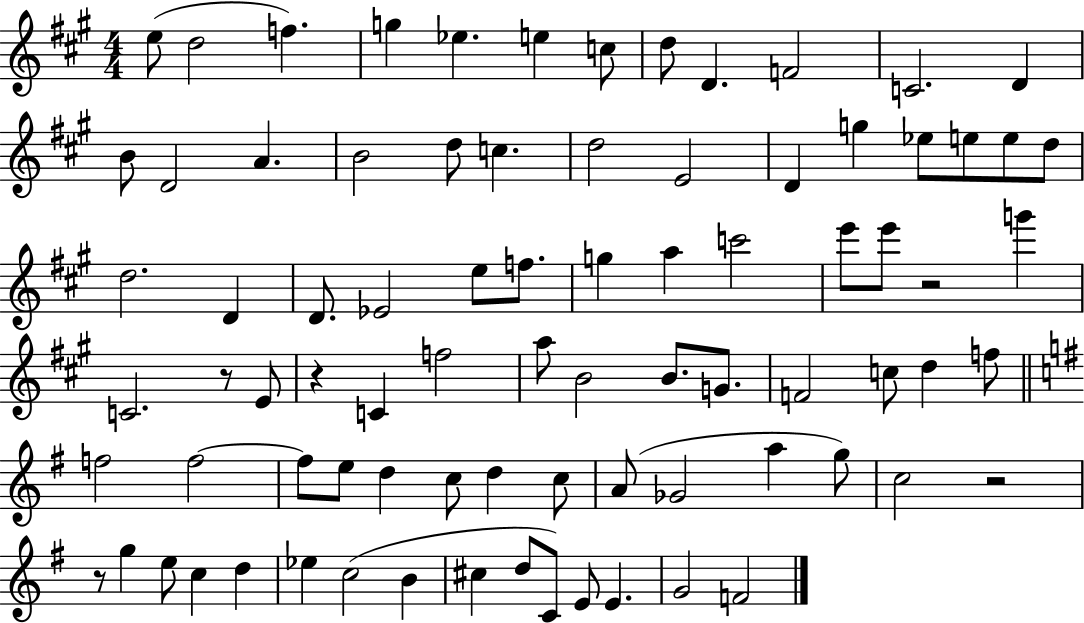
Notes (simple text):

E5/e D5/h F5/q. G5/q Eb5/q. E5/q C5/e D5/e D4/q. F4/h C4/h. D4/q B4/e D4/h A4/q. B4/h D5/e C5/q. D5/h E4/h D4/q G5/q Eb5/e E5/e E5/e D5/e D5/h. D4/q D4/e. Eb4/h E5/e F5/e. G5/q A5/q C6/h E6/e E6/e R/h G6/q C4/h. R/e E4/e R/q C4/q F5/h A5/e B4/h B4/e. G4/e. F4/h C5/e D5/q F5/e F5/h F5/h F5/e E5/e D5/q C5/e D5/q C5/e A4/e Gb4/h A5/q G5/e C5/h R/h R/e G5/q E5/e C5/q D5/q Eb5/q C5/h B4/q C#5/q D5/e C4/e E4/e E4/q. G4/h F4/h